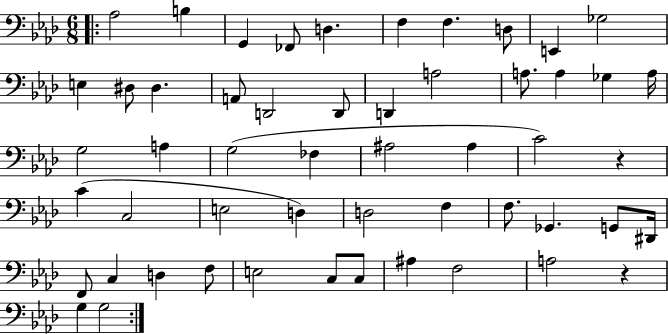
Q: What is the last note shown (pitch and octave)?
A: G3